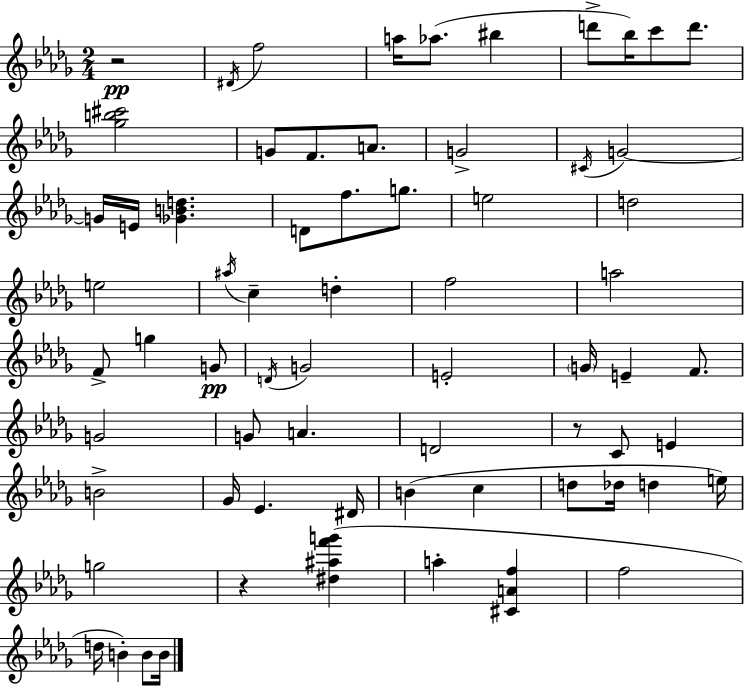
X:1
T:
M:2/4
L:1/8
K:Bbm
!pp!z4 | {/^D/2} f4 | =a/2 (_a3/2 ^b2 | !accent!=d' b/2) c' =d'3/2 |
[g=b^c']4 | =G F3/2 =A3/2 | !accent!=G4 | {/^C/2} =G4- |
=G/2 =E/2 [_G=B=d]3 | =D f3/2 =g3/2 | =e4 | =d4 |
=e4 | {/^a/2} !tenuto!c2 .=d2 | f4 | =a4 |
!accent!F =g2 !pp!=G | {/=D/2} =G4 | .=E4 | =G/2 !tenuto!=E2 F3/2 |
=G4 | =G =A3 | =D4 | z C =E2 |
!accent!=B4 | G/2 E3 ^D/2 | (=B2 c2 | =d _d/2 =d2 =e/2) |
=g4 | z2 ([^d^af'=g']2 | .=a2 [^C=Af]2 | f4 |
=d/2 .=B2) =B =B/2 |]